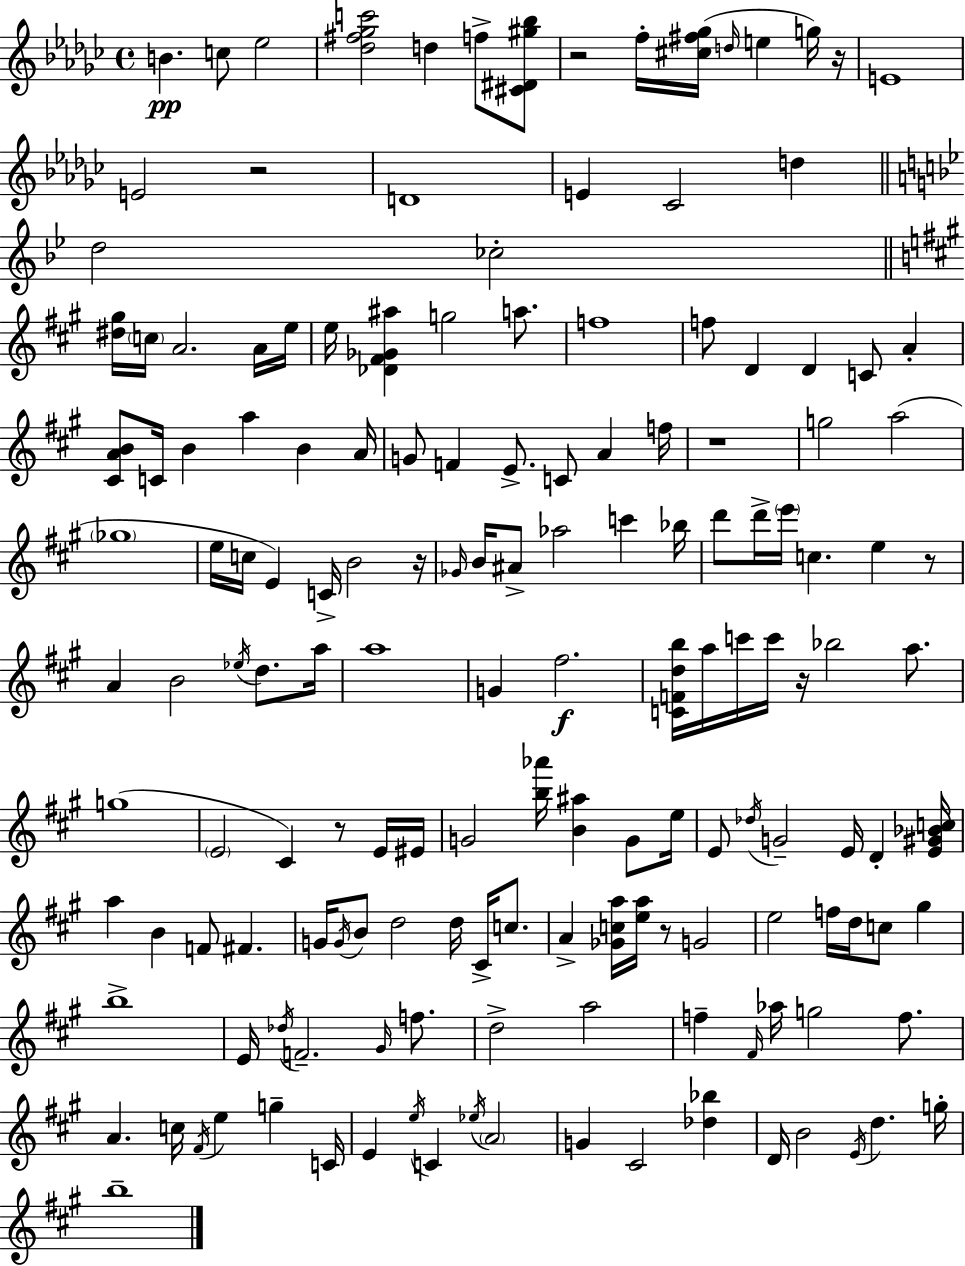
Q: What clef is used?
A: treble